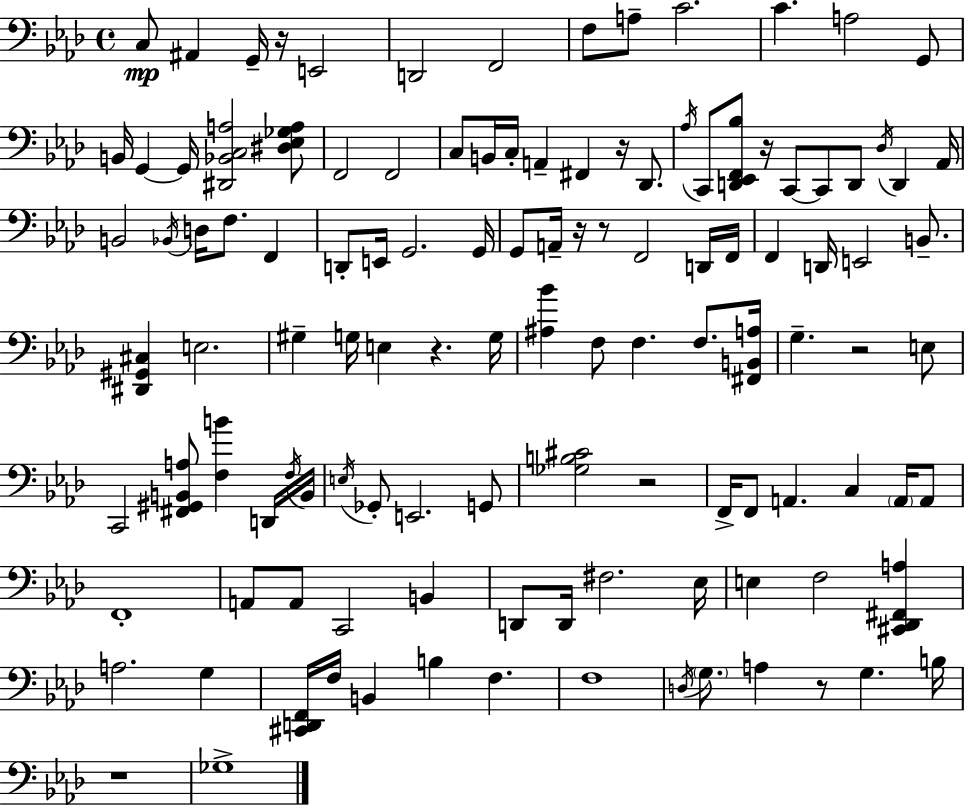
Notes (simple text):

C3/e A#2/q G2/s R/s E2/h D2/h F2/h F3/e A3/e C4/h. C4/q. A3/h G2/e B2/s G2/q G2/s [D#2,Bb2,C3,A3]/h [D#3,Eb3,Gb3,A3]/e F2/h F2/h C3/e B2/s C3/s A2/q F#2/q R/s Db2/e. {Ab3/s} C2/e [D2,Eb2,F2,Bb3]/e R/s C2/e C2/e D2/e {Db3/s} D2/q Ab2/s B2/h {Bb2/s} D3/s F3/e. F2/q D2/e E2/s G2/h. G2/s G2/e A2/s R/s R/e F2/h D2/s F2/s F2/q D2/s E2/h B2/e. [D#2,G#2,C#3]/q E3/h. G#3/q G3/s E3/q R/q. G3/s [A#3,Bb4]/q F3/e F3/q. F3/e. [F#2,B2,A3]/s G3/q. R/h E3/e C2/h [F#2,G#2,B2,A3]/e [F3,B4]/q D2/s {F3/s} B2/s {E3/s} Gb2/e E2/h. G2/e [Gb3,B3,C#4]/h R/h F2/s F2/e A2/q. C3/q A2/s A2/e F2/w A2/e A2/e C2/h B2/q D2/e D2/s F#3/h. Eb3/s E3/q F3/h [C#2,Db2,F#2,A3]/q A3/h. G3/q [C#2,D2,F2]/s F3/s B2/q B3/q F3/q. F3/w {D3/s} G3/e. A3/q R/e G3/q. B3/s R/w Gb3/w